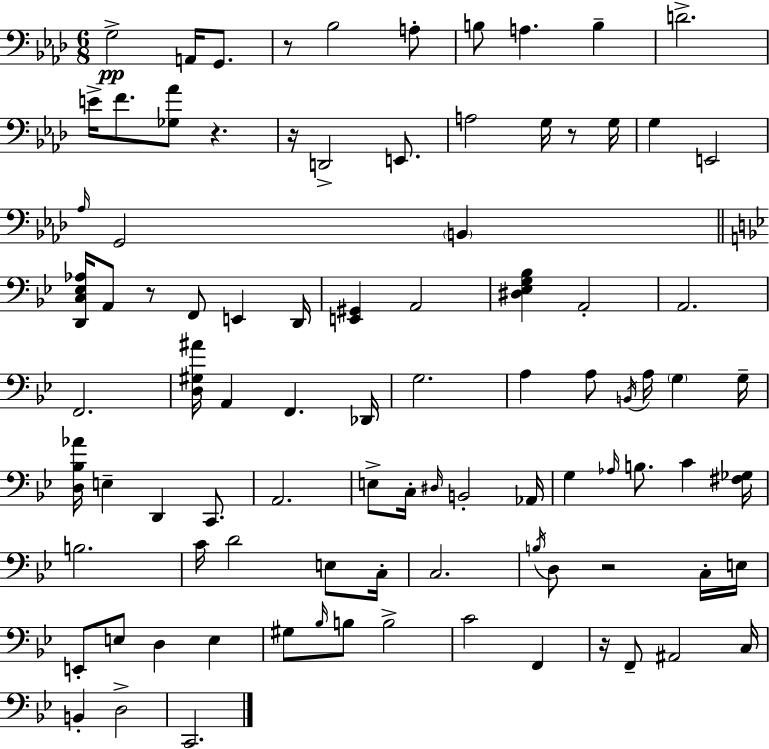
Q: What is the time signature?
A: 6/8